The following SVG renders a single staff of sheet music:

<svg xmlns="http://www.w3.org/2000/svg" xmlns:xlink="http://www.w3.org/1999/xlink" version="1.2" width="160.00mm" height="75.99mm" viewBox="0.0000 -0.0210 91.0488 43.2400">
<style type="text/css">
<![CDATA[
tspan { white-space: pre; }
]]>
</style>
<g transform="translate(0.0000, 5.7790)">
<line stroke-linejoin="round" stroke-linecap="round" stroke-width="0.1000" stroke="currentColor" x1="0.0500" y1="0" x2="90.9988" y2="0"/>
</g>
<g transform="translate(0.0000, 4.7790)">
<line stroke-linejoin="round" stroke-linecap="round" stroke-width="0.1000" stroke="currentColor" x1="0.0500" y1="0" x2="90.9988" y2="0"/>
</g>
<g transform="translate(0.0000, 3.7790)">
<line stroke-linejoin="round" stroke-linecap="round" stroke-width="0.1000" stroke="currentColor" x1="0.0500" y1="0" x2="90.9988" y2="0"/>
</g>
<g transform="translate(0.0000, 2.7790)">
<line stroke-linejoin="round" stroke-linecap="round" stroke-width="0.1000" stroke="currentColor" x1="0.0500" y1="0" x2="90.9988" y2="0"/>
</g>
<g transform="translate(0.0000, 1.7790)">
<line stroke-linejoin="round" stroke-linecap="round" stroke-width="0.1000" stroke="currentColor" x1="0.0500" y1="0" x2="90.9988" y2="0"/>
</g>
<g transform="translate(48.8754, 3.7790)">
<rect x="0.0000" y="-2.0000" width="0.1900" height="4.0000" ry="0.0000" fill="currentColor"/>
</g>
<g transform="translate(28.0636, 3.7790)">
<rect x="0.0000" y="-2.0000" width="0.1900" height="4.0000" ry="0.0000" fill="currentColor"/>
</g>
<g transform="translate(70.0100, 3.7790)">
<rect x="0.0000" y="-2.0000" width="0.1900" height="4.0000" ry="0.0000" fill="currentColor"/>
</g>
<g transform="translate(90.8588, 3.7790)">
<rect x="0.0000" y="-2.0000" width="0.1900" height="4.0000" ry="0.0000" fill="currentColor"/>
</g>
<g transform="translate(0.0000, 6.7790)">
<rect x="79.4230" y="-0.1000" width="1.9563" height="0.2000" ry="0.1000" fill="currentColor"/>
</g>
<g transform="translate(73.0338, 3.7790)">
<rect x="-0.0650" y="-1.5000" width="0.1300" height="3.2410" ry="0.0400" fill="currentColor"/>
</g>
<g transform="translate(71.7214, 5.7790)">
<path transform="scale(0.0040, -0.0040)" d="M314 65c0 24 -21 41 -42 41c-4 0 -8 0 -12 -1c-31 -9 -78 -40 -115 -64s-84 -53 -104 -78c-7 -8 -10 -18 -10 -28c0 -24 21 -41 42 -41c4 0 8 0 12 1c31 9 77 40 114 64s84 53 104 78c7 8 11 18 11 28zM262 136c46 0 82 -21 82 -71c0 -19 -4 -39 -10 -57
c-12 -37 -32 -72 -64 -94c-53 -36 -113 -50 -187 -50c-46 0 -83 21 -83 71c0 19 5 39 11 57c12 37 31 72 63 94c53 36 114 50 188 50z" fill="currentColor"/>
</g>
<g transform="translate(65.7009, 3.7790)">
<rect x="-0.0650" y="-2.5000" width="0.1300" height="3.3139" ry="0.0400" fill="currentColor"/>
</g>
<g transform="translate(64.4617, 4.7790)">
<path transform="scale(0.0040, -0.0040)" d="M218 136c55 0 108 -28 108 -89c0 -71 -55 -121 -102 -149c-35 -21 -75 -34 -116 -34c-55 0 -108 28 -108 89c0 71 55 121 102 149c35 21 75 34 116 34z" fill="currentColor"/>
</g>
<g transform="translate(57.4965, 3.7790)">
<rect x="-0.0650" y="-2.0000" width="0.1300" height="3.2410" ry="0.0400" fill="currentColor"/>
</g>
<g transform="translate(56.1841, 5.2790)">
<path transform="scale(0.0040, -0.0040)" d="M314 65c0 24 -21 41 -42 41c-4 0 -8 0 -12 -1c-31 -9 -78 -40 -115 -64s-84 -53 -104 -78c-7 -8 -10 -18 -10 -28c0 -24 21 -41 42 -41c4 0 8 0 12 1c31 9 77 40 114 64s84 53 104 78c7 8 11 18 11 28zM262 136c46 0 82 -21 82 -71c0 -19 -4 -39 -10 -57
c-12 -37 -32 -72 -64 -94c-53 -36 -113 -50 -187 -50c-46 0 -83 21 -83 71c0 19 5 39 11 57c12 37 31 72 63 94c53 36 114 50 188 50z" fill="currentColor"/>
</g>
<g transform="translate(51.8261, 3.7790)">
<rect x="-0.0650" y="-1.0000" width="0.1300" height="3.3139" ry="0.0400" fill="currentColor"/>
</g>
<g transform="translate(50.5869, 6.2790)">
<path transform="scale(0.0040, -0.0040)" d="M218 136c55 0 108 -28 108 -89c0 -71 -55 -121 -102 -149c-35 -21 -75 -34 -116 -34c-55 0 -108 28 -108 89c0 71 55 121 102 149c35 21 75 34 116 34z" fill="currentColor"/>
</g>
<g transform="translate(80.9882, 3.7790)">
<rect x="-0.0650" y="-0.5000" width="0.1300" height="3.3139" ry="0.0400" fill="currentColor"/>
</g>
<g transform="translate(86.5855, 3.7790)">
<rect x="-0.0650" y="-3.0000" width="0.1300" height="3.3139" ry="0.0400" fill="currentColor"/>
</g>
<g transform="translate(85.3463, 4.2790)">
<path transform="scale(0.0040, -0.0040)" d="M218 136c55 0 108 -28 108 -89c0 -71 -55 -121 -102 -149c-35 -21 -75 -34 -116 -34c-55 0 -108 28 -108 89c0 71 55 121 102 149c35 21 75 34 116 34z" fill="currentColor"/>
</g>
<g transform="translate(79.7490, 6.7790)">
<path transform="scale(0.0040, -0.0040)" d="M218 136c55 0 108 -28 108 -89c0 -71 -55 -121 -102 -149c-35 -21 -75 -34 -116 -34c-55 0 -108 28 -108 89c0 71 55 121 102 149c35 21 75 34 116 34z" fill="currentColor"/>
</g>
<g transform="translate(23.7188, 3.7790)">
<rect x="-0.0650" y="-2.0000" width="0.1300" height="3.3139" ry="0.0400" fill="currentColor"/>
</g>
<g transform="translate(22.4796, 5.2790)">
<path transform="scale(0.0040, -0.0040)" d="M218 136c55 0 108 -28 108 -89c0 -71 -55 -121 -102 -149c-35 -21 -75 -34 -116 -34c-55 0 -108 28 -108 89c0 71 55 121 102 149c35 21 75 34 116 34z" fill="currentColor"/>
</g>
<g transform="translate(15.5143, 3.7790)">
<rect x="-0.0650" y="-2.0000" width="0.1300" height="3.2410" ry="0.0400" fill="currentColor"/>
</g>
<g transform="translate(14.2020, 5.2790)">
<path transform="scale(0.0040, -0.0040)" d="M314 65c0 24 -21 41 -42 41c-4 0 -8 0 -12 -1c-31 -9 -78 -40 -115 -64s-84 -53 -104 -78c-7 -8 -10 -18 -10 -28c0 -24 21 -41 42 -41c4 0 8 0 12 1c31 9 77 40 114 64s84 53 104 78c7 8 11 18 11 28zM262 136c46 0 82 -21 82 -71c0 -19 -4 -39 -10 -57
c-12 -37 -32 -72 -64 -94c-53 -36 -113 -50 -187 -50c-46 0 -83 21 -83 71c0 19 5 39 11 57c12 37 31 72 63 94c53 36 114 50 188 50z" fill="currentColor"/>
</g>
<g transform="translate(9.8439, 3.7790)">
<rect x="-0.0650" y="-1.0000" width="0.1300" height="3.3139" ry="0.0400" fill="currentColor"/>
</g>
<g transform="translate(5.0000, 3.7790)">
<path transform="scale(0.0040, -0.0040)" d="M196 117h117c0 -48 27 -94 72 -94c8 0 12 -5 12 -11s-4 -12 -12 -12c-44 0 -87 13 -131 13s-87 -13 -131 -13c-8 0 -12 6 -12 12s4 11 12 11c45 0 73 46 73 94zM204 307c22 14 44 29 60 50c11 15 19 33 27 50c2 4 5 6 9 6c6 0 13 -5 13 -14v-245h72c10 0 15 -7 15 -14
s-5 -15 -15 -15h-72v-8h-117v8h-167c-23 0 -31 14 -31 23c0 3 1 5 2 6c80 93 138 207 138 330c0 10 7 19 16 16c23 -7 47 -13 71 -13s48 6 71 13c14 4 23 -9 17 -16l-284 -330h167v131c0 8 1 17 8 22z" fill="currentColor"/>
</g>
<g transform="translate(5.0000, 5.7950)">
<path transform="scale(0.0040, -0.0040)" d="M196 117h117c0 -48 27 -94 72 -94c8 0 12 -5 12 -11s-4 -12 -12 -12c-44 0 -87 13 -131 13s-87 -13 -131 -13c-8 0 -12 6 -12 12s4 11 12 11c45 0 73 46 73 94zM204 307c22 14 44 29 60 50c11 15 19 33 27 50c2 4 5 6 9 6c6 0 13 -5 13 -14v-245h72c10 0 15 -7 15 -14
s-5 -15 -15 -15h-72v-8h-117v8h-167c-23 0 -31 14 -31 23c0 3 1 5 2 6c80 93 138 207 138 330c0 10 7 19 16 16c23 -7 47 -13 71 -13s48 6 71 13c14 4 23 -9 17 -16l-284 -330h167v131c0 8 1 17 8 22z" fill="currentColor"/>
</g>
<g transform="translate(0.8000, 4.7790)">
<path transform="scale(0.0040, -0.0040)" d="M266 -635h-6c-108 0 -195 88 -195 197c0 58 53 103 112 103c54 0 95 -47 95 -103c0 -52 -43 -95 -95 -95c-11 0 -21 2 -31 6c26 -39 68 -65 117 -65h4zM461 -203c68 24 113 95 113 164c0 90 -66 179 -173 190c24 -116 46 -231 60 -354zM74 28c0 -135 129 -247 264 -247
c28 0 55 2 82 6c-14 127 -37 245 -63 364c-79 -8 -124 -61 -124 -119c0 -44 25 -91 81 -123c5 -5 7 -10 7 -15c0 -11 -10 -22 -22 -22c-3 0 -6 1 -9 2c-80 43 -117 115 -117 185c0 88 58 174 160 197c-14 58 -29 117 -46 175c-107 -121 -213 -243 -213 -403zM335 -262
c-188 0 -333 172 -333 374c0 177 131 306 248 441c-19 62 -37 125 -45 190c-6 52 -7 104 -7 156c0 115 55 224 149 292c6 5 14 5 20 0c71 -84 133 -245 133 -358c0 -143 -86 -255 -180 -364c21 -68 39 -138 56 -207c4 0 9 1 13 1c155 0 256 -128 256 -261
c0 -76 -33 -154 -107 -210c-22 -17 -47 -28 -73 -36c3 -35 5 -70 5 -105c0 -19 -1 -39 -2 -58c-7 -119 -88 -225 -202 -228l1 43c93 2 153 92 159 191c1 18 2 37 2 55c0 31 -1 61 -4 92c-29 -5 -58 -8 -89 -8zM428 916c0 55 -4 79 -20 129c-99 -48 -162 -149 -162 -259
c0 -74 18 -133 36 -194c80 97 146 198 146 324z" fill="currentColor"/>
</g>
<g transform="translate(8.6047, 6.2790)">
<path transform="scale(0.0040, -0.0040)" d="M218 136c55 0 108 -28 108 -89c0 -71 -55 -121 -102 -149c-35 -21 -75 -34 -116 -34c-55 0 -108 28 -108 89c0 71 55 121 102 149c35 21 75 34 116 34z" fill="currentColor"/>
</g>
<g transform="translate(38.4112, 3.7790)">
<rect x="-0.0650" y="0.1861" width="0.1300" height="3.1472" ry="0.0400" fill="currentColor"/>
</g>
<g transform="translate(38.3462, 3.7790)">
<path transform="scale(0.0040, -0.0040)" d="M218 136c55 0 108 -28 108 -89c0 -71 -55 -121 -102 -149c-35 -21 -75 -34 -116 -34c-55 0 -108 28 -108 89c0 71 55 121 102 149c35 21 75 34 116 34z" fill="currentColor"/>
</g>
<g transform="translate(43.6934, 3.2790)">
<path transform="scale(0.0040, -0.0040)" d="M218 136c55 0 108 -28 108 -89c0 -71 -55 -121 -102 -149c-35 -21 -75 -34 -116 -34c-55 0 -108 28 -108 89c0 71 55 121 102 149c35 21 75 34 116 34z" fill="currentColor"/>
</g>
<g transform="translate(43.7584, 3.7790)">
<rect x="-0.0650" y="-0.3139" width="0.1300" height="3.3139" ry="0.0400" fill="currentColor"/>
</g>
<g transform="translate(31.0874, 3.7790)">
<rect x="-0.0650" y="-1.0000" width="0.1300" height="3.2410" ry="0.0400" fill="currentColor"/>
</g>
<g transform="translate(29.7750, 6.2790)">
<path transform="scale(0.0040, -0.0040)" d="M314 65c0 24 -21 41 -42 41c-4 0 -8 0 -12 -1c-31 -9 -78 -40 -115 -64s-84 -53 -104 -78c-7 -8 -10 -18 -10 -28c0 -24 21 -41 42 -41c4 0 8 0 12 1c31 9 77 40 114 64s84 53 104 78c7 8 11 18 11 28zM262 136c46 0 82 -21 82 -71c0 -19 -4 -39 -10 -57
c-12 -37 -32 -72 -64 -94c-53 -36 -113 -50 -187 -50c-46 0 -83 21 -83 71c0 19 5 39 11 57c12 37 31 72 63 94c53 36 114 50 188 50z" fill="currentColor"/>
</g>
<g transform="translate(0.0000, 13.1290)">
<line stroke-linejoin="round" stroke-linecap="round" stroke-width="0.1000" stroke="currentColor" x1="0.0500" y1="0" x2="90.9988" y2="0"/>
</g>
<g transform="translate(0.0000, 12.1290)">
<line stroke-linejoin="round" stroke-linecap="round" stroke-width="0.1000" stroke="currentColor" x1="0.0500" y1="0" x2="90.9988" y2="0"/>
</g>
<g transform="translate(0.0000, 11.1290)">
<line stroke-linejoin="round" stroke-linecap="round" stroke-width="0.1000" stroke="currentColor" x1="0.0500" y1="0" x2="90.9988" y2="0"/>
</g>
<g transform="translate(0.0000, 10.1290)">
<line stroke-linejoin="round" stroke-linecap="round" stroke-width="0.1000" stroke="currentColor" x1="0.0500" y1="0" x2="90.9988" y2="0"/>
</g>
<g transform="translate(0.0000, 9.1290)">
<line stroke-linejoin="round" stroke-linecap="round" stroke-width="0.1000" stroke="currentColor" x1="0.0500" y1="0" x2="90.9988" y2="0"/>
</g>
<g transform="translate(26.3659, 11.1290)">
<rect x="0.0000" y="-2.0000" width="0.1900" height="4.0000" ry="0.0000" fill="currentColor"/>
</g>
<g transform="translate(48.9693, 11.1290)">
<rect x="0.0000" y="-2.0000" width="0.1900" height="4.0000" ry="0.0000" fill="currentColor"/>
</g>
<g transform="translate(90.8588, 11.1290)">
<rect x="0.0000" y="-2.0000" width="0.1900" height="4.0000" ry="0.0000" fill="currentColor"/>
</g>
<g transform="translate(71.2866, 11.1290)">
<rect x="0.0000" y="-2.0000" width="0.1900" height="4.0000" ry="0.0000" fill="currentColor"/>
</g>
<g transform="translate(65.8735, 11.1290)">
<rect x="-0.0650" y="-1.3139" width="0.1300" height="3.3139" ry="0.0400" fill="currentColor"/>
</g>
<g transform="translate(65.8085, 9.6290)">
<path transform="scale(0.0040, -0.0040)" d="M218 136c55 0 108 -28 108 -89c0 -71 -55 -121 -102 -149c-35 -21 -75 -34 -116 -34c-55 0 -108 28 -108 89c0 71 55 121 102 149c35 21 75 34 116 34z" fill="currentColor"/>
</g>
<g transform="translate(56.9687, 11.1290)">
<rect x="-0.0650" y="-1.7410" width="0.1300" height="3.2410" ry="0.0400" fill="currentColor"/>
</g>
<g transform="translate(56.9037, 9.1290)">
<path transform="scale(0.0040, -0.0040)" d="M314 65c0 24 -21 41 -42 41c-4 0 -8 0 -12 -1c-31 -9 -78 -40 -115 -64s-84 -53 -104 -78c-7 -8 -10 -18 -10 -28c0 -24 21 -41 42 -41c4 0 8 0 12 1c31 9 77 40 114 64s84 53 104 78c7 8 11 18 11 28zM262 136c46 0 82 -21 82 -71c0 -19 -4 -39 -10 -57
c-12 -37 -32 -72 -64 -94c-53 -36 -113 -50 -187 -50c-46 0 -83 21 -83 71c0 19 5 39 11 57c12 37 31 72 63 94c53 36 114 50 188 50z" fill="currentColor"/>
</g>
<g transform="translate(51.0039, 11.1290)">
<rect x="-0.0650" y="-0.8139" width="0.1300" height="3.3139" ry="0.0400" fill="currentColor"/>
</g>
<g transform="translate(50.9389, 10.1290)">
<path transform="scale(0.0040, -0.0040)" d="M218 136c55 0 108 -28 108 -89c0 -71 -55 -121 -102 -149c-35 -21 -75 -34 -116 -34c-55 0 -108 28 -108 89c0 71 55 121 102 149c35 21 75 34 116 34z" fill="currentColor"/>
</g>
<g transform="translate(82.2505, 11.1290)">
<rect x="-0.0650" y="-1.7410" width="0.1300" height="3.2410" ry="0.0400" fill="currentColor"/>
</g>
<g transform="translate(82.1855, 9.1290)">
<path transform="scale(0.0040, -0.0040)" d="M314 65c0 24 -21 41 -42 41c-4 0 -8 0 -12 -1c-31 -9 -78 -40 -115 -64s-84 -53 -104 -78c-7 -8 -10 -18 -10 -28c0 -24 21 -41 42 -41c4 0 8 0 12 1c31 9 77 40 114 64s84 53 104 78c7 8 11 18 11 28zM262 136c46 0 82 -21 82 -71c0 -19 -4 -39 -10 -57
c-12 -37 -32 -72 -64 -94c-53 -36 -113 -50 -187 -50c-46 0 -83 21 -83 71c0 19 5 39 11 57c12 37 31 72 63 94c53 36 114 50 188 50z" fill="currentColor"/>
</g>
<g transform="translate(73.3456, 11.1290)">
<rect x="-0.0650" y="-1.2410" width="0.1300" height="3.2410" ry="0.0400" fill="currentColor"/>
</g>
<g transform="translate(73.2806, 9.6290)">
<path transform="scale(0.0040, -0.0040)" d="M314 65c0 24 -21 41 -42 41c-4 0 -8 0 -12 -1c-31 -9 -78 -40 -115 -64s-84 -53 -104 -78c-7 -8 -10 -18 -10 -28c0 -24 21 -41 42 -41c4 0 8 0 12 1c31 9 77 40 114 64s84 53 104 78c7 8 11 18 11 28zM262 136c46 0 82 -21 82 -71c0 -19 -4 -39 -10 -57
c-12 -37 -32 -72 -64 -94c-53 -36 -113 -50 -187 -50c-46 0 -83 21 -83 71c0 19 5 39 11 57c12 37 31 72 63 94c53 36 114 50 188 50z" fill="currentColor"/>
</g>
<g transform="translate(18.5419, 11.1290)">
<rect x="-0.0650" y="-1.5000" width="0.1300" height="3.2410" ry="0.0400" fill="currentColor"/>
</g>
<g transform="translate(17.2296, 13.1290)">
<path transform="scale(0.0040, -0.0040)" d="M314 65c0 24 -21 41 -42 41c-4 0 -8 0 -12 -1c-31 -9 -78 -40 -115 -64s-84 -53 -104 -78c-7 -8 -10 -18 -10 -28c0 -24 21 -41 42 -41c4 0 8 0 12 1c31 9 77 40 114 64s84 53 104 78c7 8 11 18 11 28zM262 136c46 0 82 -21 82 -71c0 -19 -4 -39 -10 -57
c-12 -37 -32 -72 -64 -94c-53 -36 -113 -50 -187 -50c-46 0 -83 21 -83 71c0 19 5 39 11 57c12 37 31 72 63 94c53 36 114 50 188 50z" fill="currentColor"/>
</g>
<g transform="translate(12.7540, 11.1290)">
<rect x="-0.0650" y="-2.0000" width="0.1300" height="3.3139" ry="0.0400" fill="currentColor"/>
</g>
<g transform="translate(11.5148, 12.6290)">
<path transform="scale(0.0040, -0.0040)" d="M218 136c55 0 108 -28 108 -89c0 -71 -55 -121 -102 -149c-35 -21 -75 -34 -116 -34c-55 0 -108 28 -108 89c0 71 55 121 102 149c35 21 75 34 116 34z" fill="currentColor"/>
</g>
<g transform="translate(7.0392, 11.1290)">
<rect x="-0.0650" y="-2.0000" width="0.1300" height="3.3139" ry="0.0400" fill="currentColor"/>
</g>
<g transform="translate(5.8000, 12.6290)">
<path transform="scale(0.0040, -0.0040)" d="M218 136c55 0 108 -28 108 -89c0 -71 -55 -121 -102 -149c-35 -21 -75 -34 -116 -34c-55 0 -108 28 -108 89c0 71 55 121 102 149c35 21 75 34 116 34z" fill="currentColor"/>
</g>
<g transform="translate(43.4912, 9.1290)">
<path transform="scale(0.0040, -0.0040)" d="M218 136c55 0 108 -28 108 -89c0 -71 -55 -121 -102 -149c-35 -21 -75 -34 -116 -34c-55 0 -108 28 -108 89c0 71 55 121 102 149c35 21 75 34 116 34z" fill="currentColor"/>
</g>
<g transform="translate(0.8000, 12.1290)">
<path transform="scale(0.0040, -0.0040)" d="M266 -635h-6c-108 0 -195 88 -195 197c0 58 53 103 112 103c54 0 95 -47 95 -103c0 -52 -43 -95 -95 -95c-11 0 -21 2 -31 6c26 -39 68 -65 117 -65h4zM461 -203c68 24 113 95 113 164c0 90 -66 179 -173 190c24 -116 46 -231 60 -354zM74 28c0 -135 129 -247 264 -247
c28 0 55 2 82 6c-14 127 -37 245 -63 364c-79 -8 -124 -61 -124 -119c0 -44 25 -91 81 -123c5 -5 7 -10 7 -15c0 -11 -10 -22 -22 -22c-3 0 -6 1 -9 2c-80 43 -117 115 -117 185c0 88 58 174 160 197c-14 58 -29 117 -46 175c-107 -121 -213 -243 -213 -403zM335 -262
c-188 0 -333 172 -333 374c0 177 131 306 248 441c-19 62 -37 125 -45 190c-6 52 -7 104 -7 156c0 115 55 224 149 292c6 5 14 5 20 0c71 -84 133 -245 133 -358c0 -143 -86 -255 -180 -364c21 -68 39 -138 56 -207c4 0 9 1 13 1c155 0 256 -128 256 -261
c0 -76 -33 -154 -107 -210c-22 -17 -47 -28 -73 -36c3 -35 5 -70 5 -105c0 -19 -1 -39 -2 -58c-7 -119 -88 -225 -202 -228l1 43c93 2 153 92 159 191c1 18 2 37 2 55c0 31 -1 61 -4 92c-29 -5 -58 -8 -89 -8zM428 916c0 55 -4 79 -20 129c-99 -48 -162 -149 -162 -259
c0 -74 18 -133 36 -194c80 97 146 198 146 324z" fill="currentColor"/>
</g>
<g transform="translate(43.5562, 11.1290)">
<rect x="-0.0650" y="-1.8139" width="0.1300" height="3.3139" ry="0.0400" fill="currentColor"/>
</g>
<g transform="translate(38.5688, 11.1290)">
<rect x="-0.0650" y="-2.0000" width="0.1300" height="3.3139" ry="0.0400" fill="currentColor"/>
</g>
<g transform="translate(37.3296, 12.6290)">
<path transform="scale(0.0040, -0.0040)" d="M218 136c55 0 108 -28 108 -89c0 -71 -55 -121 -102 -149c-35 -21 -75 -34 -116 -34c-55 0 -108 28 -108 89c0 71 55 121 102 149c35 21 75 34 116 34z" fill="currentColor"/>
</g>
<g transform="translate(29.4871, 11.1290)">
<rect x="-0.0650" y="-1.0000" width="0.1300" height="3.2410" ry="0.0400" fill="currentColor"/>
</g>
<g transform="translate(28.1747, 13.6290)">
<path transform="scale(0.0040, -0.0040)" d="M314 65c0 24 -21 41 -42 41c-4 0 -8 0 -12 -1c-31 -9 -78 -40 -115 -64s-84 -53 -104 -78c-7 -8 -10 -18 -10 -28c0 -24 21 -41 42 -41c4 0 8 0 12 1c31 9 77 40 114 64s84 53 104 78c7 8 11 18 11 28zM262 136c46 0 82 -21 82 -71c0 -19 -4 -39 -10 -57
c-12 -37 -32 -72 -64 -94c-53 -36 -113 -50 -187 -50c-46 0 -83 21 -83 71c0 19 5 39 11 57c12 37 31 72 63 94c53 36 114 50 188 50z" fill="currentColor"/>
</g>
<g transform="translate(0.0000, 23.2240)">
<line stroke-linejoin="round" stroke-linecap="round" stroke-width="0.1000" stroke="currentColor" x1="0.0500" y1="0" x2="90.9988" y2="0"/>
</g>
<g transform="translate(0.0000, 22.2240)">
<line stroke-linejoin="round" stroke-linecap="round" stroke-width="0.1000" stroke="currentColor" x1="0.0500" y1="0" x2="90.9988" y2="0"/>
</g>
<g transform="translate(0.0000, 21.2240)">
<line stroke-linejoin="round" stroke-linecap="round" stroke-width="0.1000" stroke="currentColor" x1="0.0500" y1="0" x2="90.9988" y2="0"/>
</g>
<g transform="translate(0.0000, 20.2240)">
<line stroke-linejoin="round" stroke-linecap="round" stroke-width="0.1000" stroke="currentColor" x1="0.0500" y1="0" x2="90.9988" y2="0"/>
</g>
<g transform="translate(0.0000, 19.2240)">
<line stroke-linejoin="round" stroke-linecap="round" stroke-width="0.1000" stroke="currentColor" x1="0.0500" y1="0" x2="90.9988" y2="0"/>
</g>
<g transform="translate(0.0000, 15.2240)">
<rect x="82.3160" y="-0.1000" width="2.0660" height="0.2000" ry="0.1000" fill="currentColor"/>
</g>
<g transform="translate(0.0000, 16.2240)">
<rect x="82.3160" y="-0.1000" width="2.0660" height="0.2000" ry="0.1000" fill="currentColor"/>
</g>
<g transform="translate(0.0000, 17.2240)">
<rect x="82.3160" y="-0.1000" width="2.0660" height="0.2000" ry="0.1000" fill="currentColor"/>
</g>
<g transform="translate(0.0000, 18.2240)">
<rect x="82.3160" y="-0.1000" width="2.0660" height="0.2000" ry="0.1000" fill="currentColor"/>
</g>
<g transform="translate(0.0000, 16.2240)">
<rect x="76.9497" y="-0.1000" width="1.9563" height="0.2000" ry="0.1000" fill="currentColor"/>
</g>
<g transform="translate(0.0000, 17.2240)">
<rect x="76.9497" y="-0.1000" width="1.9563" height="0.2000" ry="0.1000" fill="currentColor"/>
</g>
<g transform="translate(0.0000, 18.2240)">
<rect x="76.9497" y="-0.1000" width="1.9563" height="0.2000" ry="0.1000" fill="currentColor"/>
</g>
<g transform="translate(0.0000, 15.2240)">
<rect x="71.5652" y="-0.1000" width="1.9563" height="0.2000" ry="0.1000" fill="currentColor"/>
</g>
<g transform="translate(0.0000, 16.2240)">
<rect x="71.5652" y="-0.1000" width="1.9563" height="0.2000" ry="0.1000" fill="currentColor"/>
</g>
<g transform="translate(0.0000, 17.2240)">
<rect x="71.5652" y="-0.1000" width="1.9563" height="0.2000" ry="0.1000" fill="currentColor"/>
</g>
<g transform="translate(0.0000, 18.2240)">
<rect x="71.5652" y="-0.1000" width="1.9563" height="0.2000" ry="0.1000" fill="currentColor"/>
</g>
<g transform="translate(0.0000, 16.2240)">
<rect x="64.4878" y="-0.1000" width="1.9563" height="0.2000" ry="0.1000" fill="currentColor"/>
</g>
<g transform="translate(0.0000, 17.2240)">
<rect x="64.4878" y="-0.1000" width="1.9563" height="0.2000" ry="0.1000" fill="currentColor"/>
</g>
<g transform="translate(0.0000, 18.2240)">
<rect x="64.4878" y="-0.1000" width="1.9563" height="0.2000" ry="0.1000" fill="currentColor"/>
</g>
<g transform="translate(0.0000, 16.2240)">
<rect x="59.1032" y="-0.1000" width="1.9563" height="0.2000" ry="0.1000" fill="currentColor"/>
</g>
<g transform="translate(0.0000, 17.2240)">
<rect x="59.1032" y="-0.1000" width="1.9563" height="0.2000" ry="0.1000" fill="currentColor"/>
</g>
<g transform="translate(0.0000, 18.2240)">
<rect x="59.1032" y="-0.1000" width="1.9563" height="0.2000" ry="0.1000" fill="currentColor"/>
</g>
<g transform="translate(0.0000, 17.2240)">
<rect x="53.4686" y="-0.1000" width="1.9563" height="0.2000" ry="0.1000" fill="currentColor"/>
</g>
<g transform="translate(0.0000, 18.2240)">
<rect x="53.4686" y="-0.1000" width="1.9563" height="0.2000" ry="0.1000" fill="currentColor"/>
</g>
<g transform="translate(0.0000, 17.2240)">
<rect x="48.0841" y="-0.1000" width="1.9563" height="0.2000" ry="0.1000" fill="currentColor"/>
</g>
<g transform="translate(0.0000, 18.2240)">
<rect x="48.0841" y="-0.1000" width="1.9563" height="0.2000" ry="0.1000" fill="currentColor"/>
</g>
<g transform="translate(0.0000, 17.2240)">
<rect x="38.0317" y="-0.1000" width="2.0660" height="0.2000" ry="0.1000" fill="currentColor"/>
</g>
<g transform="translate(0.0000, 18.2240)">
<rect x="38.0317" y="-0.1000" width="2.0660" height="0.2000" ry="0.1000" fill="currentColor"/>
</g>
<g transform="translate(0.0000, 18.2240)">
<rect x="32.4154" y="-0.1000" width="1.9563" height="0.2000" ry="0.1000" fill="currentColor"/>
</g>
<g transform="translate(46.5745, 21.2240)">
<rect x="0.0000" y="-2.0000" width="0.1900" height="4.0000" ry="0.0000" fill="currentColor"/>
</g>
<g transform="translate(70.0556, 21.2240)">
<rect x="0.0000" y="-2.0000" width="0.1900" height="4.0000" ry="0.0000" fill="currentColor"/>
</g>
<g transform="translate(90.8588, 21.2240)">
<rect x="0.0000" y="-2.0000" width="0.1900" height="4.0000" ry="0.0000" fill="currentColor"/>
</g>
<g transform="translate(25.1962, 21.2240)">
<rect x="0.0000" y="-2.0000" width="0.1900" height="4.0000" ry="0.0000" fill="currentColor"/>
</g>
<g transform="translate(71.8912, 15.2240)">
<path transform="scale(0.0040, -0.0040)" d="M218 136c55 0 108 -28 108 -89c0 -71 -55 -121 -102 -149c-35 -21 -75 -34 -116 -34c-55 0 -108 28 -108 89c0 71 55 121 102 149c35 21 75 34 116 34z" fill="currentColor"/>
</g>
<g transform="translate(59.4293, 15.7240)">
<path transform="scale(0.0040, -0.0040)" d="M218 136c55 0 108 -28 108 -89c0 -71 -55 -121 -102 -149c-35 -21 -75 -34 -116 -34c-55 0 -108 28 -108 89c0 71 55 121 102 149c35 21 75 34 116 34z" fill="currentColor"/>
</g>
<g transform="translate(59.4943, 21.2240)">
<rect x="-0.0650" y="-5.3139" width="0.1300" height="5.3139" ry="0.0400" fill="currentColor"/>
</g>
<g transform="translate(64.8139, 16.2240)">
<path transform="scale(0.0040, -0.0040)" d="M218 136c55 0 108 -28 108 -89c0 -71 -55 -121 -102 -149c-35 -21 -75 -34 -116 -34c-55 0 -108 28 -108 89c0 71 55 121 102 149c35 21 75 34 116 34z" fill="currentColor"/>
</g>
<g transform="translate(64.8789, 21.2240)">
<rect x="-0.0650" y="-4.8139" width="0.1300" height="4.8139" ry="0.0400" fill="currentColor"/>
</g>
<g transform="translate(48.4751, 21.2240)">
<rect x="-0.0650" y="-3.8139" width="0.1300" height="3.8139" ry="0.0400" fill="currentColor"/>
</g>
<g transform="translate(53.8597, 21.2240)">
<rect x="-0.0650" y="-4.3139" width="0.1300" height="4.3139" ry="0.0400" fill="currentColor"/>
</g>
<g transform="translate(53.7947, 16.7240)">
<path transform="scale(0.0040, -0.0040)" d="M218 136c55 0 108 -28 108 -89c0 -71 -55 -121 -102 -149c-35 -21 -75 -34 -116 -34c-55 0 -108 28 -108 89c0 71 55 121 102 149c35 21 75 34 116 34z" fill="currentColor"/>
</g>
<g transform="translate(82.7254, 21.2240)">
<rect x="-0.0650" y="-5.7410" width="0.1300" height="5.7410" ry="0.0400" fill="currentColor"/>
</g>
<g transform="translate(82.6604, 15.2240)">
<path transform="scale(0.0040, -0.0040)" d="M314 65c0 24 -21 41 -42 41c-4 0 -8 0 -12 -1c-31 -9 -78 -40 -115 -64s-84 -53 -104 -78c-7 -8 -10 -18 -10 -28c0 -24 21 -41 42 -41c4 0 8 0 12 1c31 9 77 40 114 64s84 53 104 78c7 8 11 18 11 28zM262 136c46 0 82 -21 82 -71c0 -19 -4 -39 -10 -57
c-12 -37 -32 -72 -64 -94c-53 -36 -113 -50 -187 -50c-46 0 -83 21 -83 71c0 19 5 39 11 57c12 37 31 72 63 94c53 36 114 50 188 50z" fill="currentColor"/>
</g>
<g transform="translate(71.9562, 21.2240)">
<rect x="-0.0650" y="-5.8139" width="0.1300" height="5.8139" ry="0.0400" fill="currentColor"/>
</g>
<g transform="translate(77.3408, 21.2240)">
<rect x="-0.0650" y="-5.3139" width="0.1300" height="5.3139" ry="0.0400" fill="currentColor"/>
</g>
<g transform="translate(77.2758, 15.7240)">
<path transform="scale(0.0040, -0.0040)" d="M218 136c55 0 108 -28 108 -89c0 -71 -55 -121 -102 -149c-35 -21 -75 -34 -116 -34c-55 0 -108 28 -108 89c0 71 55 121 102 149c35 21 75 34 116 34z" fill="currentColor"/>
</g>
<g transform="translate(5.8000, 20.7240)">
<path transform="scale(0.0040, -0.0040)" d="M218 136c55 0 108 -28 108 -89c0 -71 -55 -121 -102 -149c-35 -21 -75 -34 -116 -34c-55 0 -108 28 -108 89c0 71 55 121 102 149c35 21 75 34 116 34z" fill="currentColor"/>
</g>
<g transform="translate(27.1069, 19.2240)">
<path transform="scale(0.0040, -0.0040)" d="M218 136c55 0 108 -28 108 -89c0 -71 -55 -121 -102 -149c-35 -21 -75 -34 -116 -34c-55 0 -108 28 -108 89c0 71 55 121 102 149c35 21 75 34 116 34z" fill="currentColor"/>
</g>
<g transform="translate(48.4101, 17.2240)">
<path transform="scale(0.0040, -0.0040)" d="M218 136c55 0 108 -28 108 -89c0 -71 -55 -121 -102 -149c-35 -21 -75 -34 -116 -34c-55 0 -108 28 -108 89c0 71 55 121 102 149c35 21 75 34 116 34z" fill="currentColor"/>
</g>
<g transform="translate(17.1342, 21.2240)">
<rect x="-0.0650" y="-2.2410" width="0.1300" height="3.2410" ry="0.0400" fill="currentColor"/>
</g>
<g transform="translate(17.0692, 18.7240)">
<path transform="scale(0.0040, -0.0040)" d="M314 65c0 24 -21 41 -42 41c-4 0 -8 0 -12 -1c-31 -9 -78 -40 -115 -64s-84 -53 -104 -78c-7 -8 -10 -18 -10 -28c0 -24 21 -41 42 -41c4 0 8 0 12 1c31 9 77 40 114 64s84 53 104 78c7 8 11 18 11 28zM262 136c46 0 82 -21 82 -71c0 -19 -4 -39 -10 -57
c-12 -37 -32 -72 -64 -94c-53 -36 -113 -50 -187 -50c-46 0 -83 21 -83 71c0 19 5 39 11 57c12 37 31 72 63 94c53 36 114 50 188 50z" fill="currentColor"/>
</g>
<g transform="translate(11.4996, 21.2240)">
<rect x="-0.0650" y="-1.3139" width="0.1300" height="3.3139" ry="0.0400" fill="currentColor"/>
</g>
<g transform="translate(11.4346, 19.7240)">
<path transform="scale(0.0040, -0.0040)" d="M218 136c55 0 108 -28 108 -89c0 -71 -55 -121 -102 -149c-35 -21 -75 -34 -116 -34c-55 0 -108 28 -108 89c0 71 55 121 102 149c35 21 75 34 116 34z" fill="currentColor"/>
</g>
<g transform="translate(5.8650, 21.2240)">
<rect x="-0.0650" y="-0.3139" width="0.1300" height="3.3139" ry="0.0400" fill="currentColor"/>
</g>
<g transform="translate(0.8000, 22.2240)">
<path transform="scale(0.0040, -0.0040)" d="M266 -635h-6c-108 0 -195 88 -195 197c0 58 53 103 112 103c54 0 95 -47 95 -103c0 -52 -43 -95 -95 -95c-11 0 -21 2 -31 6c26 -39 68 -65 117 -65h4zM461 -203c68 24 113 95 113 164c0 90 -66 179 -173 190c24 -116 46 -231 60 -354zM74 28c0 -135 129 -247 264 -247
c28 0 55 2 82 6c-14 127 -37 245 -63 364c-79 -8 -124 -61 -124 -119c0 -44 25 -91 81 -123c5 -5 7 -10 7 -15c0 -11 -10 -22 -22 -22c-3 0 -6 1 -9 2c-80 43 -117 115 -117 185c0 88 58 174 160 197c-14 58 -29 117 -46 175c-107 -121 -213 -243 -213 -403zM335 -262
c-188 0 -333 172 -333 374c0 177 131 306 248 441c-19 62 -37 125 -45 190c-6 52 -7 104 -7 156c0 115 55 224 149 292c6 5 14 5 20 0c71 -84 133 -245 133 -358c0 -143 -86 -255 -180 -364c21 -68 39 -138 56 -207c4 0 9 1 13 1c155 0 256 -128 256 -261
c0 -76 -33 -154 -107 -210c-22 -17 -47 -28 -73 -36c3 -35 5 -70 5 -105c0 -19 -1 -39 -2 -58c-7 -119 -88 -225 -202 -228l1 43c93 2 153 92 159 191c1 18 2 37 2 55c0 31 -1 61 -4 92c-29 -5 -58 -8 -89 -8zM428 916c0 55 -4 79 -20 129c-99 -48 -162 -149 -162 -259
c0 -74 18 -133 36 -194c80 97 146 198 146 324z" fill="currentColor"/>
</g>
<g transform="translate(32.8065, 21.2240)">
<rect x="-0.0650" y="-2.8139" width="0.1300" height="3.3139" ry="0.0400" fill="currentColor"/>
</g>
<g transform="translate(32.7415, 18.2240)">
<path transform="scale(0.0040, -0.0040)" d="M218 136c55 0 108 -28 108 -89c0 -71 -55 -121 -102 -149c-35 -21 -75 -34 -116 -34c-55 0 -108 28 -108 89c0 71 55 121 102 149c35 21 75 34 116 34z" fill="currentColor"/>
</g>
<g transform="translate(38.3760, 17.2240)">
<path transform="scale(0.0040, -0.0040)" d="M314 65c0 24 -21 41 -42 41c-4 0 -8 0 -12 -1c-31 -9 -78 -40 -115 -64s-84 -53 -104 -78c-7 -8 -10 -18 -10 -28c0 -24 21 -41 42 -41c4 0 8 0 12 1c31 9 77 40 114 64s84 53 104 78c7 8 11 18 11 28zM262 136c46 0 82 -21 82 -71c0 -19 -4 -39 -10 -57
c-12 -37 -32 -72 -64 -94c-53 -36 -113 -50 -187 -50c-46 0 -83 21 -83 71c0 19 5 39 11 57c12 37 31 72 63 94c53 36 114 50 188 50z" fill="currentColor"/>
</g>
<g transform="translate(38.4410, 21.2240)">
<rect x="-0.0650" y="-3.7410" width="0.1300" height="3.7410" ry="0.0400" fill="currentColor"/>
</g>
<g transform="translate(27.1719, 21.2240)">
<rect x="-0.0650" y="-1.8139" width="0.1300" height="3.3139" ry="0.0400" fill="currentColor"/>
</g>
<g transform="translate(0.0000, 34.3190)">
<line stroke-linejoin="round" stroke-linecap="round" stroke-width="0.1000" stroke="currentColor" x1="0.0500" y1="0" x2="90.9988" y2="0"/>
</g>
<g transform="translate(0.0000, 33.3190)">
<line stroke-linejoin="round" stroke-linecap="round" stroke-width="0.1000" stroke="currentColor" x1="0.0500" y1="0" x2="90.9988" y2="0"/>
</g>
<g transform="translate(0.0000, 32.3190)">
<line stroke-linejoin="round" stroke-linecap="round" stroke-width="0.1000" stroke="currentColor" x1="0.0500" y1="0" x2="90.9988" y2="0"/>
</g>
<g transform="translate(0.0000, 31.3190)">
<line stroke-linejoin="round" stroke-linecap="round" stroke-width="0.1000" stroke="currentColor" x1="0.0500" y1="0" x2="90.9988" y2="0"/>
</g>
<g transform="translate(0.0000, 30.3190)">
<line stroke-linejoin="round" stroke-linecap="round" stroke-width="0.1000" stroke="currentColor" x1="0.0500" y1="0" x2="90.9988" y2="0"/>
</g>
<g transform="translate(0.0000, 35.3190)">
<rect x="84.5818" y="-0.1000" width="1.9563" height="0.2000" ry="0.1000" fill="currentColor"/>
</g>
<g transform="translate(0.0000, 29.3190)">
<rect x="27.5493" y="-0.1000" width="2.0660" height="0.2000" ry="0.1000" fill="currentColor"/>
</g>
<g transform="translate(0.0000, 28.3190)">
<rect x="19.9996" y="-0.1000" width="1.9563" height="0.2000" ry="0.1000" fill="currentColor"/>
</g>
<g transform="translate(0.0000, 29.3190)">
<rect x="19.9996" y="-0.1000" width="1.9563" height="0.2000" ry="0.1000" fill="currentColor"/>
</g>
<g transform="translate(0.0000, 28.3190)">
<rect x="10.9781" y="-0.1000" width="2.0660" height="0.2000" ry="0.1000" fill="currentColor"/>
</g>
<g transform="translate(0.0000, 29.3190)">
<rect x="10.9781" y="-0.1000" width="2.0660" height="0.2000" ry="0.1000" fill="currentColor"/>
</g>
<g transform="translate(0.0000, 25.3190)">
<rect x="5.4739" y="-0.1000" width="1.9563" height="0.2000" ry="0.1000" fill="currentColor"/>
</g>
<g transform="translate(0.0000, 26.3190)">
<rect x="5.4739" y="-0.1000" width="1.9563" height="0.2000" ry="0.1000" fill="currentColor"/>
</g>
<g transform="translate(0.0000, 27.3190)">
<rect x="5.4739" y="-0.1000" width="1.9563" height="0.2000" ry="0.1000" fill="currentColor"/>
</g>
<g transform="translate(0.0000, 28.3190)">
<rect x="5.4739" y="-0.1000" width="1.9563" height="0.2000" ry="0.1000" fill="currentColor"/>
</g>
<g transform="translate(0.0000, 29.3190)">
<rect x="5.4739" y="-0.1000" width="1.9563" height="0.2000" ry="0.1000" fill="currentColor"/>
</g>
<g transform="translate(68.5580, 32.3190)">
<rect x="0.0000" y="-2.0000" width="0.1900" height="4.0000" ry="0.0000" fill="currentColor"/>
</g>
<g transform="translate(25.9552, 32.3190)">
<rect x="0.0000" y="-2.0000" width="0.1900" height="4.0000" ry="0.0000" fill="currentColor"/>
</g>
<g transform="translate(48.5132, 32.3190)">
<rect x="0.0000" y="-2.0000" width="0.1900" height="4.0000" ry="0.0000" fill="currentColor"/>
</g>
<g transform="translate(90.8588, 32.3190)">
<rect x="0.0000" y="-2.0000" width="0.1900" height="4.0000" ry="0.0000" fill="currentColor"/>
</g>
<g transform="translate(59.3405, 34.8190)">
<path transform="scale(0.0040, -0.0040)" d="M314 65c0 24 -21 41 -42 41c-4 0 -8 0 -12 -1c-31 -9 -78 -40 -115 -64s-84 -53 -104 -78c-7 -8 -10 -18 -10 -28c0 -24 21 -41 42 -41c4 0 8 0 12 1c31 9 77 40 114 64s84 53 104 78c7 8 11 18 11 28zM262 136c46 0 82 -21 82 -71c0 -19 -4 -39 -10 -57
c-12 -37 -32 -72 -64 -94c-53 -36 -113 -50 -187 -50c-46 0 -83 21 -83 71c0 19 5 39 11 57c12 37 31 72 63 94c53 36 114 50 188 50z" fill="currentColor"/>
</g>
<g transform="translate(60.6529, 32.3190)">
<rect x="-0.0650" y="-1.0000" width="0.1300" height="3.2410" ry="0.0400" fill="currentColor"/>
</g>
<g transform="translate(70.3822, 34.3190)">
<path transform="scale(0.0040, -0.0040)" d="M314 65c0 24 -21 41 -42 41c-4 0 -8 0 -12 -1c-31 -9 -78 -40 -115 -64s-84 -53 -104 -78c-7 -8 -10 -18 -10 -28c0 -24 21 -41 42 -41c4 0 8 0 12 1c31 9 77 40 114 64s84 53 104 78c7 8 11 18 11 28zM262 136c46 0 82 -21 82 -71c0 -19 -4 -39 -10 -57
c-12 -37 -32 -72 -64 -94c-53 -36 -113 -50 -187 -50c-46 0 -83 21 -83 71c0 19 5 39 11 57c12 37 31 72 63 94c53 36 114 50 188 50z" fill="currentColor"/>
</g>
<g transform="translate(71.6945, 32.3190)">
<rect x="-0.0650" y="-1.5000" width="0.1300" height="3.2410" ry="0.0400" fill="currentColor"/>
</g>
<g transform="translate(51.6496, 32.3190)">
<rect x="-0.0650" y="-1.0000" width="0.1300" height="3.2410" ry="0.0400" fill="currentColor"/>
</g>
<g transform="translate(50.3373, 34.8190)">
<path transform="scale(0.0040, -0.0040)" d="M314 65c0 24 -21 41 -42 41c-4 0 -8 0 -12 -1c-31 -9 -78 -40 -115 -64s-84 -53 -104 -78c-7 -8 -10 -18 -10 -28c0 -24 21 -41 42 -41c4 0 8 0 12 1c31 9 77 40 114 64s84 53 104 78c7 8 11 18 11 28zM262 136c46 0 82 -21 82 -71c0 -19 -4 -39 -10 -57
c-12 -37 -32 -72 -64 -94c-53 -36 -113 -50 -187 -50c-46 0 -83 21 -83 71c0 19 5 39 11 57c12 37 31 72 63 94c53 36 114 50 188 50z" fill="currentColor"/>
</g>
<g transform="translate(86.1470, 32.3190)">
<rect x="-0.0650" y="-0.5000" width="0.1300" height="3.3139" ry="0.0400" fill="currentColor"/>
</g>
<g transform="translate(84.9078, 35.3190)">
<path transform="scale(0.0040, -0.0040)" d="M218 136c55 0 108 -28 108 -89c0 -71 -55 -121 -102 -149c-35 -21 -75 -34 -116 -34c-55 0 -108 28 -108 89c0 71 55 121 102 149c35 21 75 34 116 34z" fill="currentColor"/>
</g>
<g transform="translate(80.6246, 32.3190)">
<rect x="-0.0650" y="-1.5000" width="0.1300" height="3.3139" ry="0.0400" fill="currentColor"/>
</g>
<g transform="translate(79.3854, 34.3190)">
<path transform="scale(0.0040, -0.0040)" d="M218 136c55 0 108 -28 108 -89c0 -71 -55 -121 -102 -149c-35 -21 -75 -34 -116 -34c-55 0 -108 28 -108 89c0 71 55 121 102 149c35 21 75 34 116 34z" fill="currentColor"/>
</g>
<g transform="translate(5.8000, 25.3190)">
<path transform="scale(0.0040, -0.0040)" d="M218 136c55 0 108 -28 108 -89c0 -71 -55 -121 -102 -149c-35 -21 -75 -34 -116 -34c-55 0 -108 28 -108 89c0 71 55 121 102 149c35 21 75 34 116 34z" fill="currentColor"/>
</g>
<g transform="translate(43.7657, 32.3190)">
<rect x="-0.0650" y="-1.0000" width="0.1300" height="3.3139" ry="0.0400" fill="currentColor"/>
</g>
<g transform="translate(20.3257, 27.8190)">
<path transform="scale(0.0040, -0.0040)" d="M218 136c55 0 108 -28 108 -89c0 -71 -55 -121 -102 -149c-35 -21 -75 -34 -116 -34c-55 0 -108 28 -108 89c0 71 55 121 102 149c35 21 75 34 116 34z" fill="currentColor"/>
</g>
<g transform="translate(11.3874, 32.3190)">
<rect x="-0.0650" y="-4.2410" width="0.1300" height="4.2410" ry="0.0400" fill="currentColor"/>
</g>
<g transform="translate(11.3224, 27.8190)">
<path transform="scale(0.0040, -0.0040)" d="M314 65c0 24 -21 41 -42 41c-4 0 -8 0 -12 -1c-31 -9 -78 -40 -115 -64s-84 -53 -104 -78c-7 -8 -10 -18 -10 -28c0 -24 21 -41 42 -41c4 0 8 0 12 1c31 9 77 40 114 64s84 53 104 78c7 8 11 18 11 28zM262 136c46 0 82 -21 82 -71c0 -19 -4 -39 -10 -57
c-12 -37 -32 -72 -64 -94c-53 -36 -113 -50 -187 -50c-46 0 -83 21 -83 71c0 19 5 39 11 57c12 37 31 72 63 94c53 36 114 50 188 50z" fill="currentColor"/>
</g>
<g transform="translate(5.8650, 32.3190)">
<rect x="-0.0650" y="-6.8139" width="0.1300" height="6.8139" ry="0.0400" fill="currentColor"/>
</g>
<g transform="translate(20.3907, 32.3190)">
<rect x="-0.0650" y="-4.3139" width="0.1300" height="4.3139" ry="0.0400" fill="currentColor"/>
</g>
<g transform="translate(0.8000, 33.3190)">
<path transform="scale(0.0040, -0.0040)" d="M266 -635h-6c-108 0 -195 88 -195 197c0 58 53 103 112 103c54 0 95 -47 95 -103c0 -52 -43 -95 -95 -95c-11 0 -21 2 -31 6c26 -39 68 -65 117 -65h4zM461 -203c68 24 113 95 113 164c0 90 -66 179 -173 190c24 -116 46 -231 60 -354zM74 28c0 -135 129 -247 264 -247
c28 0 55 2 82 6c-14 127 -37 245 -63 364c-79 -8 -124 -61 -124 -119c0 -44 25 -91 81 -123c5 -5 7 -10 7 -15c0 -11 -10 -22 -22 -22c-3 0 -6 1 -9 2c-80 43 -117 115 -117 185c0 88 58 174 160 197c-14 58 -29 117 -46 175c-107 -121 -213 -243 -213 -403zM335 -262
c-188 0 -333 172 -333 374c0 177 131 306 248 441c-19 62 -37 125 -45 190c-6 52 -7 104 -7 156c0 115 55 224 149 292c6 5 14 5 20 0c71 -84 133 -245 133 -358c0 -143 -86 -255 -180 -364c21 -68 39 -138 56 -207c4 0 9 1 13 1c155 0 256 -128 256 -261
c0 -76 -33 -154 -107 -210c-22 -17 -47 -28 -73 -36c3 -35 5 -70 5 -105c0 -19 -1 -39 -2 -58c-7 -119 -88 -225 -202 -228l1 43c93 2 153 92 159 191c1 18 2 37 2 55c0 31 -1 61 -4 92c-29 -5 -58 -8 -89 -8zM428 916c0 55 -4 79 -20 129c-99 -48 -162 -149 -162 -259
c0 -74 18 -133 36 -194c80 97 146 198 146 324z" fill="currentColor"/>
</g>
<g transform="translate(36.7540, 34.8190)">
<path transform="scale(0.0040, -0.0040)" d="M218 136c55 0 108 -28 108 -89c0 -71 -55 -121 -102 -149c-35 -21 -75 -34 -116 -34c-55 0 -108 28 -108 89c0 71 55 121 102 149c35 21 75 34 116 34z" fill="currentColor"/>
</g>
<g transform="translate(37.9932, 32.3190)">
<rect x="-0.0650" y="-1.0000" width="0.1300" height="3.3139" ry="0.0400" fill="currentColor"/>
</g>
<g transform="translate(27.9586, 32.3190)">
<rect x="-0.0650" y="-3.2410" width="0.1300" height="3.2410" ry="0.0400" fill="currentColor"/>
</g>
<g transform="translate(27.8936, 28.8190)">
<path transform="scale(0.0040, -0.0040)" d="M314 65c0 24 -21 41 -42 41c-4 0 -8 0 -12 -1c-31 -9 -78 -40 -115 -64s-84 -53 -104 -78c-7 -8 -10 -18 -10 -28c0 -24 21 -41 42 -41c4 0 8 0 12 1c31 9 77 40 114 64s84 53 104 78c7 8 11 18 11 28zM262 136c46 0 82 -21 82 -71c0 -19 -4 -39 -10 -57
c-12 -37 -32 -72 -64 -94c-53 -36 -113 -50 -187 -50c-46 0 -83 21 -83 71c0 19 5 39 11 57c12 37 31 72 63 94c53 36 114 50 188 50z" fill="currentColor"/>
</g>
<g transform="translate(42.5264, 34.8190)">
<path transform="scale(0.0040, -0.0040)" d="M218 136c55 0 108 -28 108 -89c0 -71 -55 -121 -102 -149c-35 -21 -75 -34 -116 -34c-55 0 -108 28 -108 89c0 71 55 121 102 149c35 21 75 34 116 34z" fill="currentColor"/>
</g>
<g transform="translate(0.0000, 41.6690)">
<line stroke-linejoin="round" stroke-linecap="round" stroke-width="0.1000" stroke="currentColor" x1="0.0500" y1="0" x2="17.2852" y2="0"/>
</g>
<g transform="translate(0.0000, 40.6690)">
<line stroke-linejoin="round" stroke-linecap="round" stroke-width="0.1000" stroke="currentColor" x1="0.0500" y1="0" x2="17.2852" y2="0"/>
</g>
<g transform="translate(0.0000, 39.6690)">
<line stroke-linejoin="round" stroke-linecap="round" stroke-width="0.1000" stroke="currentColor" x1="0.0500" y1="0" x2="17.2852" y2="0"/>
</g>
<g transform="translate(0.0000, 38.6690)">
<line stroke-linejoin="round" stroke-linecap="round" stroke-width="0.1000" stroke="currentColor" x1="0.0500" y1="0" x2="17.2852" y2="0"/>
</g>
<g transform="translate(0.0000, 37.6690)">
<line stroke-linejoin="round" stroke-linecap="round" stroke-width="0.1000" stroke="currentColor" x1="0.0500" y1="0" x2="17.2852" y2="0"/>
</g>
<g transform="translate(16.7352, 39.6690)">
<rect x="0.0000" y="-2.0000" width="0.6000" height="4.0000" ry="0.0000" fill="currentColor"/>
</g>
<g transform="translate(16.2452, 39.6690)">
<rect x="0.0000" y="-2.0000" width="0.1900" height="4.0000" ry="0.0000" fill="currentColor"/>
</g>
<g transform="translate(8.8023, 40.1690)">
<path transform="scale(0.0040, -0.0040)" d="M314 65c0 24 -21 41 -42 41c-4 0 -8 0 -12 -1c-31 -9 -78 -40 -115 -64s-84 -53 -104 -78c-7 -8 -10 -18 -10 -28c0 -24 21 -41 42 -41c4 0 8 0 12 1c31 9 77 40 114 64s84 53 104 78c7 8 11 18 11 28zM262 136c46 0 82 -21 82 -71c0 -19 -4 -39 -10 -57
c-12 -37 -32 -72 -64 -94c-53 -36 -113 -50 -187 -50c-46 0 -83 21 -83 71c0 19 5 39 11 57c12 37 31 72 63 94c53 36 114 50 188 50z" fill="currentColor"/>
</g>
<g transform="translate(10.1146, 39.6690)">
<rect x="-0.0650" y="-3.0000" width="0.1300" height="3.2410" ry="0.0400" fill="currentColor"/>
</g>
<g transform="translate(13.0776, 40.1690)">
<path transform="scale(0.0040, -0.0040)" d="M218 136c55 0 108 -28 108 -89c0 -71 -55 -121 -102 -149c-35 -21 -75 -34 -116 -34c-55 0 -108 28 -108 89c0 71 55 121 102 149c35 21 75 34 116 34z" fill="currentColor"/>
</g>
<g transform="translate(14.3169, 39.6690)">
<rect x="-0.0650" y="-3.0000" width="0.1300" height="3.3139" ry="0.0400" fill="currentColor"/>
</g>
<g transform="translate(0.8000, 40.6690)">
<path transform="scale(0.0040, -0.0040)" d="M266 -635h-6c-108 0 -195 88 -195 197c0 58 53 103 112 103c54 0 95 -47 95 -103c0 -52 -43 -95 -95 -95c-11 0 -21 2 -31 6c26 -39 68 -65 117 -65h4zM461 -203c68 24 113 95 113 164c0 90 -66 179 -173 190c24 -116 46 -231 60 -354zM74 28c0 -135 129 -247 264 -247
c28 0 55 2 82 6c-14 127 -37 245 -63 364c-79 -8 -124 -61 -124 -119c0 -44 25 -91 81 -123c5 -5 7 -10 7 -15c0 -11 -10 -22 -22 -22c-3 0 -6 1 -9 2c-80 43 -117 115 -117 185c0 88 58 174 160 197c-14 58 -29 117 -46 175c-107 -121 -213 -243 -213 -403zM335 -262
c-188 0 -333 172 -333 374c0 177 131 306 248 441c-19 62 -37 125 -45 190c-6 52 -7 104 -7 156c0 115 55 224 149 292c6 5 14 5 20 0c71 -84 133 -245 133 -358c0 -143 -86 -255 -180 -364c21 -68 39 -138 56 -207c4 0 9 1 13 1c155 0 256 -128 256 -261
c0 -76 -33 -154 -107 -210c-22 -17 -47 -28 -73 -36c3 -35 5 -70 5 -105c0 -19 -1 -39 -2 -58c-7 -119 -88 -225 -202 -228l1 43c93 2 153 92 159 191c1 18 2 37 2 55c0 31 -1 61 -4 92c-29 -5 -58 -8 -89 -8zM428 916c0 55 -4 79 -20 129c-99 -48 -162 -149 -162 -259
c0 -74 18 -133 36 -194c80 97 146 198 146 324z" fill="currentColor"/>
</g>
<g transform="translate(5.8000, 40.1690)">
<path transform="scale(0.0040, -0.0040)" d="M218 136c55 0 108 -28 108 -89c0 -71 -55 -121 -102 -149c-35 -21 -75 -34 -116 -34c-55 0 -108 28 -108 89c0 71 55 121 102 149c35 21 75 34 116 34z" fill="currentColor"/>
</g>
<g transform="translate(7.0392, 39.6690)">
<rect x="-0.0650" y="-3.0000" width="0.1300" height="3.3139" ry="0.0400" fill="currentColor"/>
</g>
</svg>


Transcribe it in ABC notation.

X:1
T:
M:4/4
L:1/8
K:C
D2 F4 F2 | D4 B2 c2 | D2 F4 G2 | E4 C2 A2 |
F2 F2 E4 | D4 F2 f2 | d2 f4 e2 | e4 f4 |
c2 e2 g4 | f2 a2 c'4 | c'2 d'2 f'2 e'2 | g'2 f'2 g'4 |
b'2 d'4 d'2 | b4 D2 D2 | D4 D4 | E4 E2 C2 |
A2 A4 A2 |]